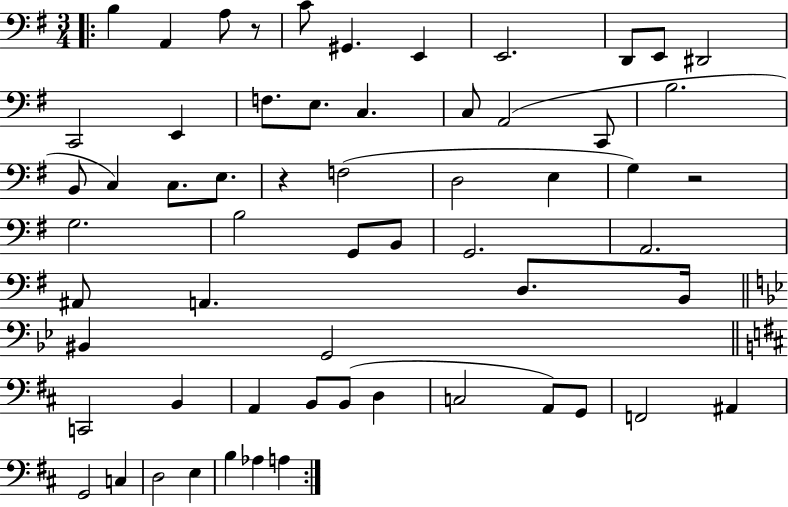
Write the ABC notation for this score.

X:1
T:
M:3/4
L:1/8
K:G clef=bass
|: B,2 A,,2 A, z | C ^G,,3 E,,2 | E,,6 | D,, E,, ^D,,4 |
C,,4 E,,2 | =F,3/2 E,3/2 C,3 | C, (A,,4 C,, | B,6 |
B,, C,2) C,3/2 E,3/2 | z2 (=F,4 | D,4 E,2 | G,2) z4 |
G,6 | B,4 G,, B,, | G,,6 | A,,6 |
^A,, =A,,3 D,3/2 B,,/2 ||
K:Bb clef=bass
^B,,2 G,,4 ||
K:D clef=bass
=C,,4 B,,2 | A,,2 B,, (B,, D,2 | =C,4 A,,) G,, | =F,,4 ^A,,2 |
G,,4 =C,2 | D,4 E,2 | B,2 _A,2 =A,2 :|